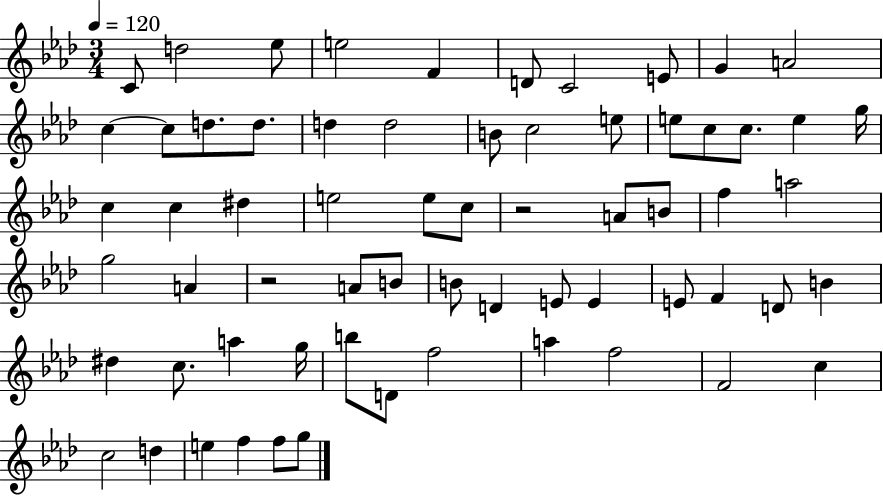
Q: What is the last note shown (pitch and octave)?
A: G5